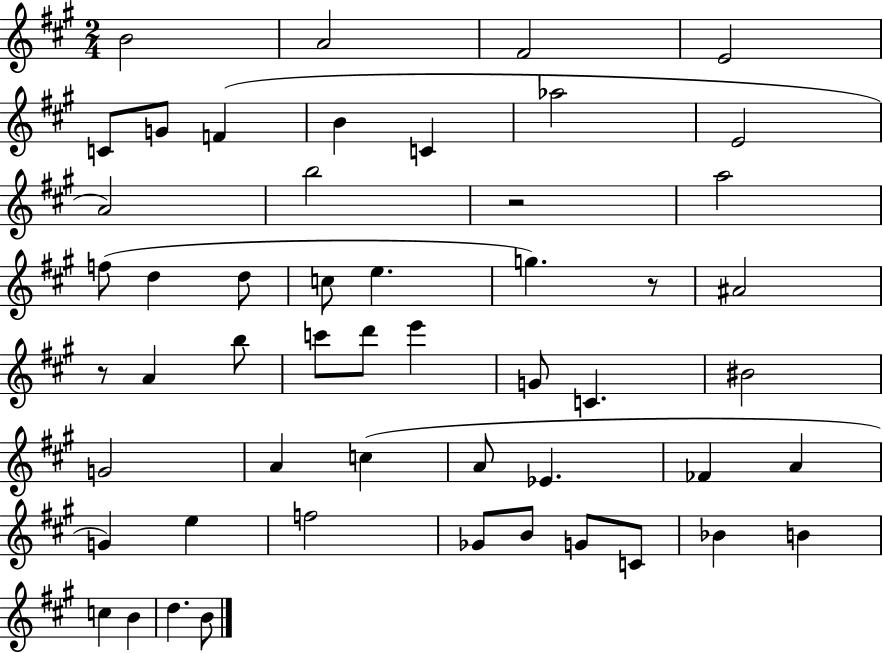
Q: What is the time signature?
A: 2/4